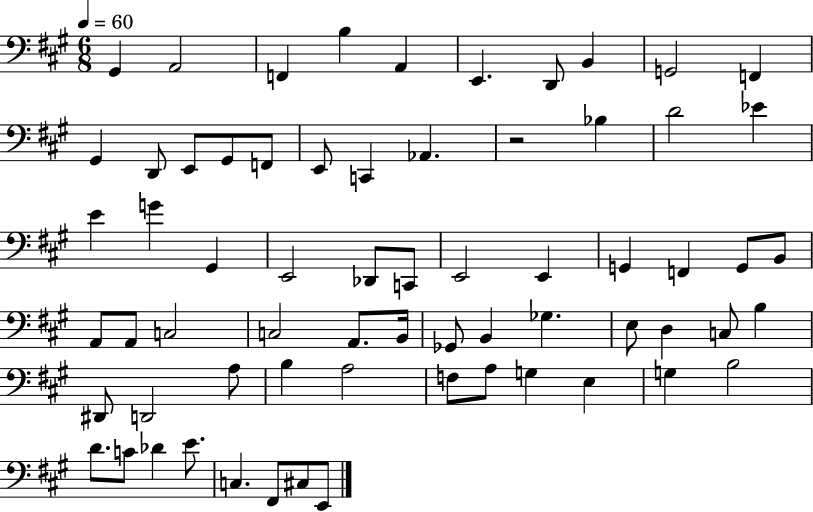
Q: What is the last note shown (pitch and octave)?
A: E2